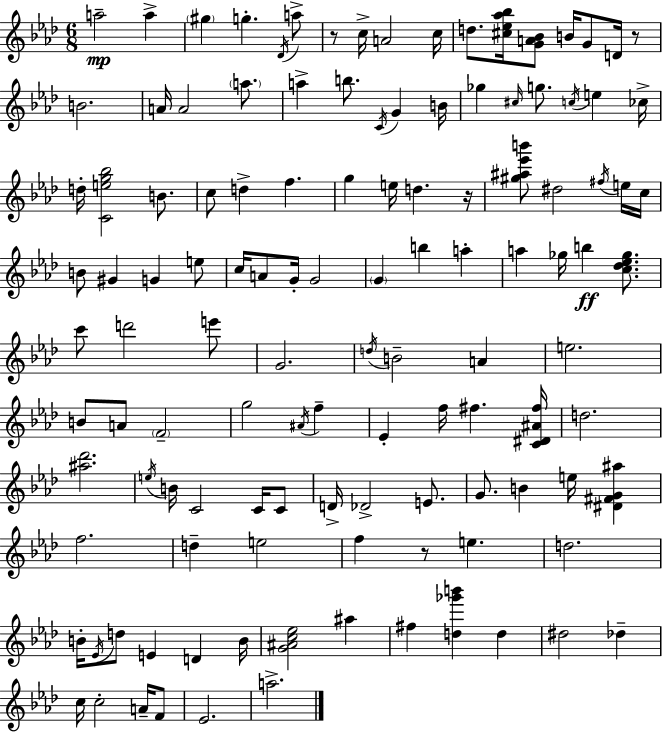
A5/h A5/q G#5/q G5/q. {Db4/s} A5/e R/e C5/s A4/h C5/s D5/e. [C#5,Eb5,Ab5,Bb5]/s [G4,A4,Bb4]/e B4/s G4/e D4/s R/e B4/h. A4/s A4/h A5/e. A5/q B5/e. {C4/s} G4/q B4/s Gb5/q {C#5/s} G5/e. {C5/s} E5/q Cb5/s D5/s [C4,E5,G5,Bb5]/h B4/e. C5/e D5/q F5/q. G5/q E5/s D5/q. R/s [G#5,A#5,Eb6,B6]/e D#5/h {F#5/s} E5/s C5/s B4/e G#4/q G4/q E5/e C5/s A4/e G4/s G4/h G4/q B5/q A5/q A5/q Gb5/s B5/q [C5,Db5,Eb5,Gb5]/e. C6/e D6/h E6/e G4/h. {D5/s} B4/h A4/q E5/h. B4/e A4/e F4/h G5/h {A#4/s} F5/q Eb4/q F5/s F#5/q. [C4,D#4,A#4,F#5]/s D5/h. [A#5,Db6]/h. {E5/s} B4/s C4/h C4/s C4/e D4/s Db4/h E4/e. G4/e. B4/q E5/s [D#4,F#4,G4,A#5]/q F5/h. D5/q E5/h F5/q R/e E5/q. D5/h. B4/s {Eb4/s} D5/e E4/q D4/q B4/s [G4,A#4,C5,Eb5]/h A#5/q F#5/q [D5,Gb6,B6]/q D5/q D#5/h Db5/q C5/s C5/h A4/s F4/e Eb4/h. A5/h.